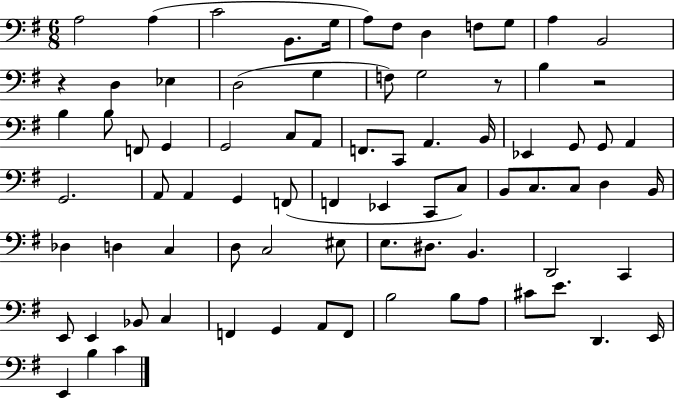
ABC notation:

X:1
T:
M:6/8
L:1/8
K:G clef=bass
A,4 (A,2 | C4 B,,3/2 G,/2 | A,) F, D,2 =F, G, | A,2 B,,4 |
z2 D,2 _E,2 | (D,4 G,2 | =F,) G,4 z | B,2 z4 |
B,2 B, =F,, G,,2 | G,,4 C, A,, | =F,,3/2 C,, A,,3 B,,/2 | _E,,2 G,, G,, A,,2 |
G,,6 | A,, A,,2 G,,2 (=F,, | =F,,2 _E,,2 C,, C,) | B,, C,3/2 C, D,2 B,,/2 |
_D,2 =D,2 C,2 | D, C,4 ^E, | E,3/2 ^D,3/2 B,,3 | D,,4 C,,2 |
E,, E,,2 _B,, C,2 | =F,,2 G,,2 A,, =F,, | B,4 B, A, | ^C E3/2 D,,3 E,,/2 |
E,,2 B,2 C2 |]